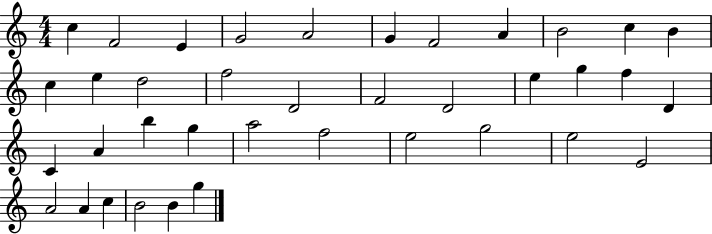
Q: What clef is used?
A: treble